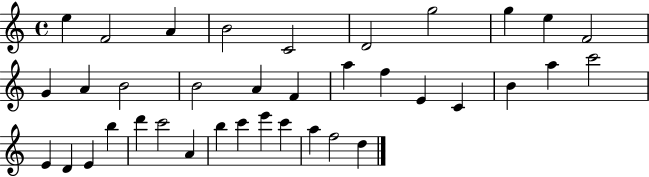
E5/q F4/h A4/q B4/h C4/h D4/h G5/h G5/q E5/q F4/h G4/q A4/q B4/h B4/h A4/q F4/q A5/q F5/q E4/q C4/q B4/q A5/q C6/h E4/q D4/q E4/q B5/q D6/q C6/h A4/q B5/q C6/q E6/q C6/q A5/q F5/h D5/q